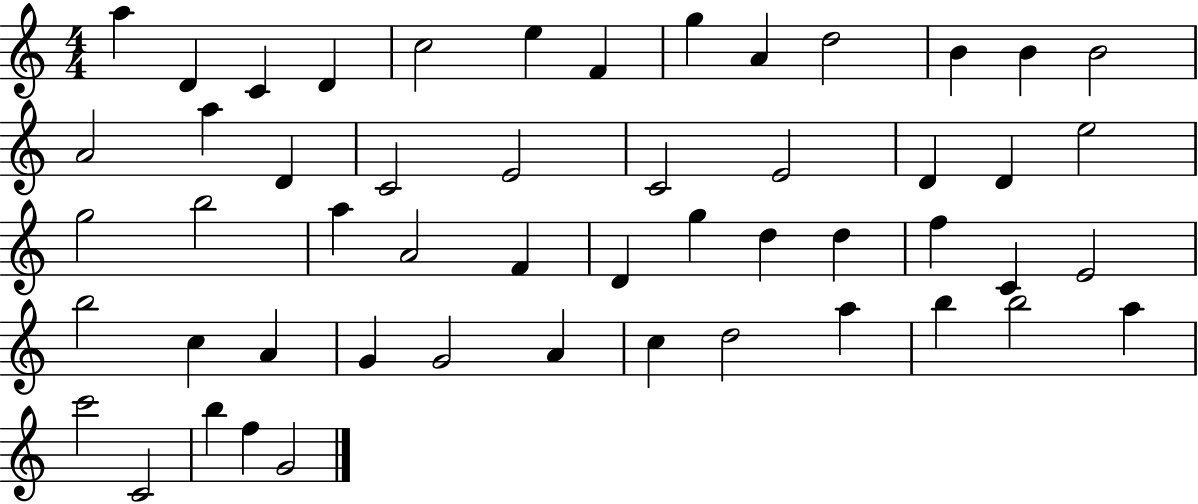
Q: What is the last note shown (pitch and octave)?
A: G4